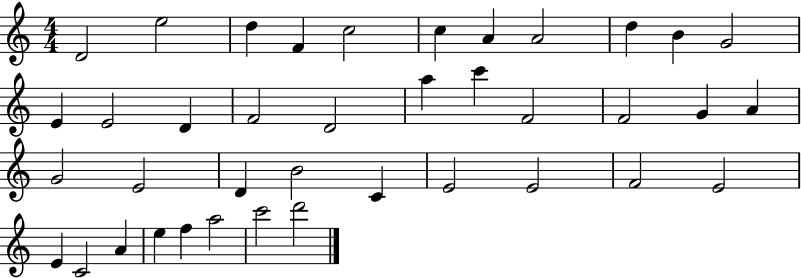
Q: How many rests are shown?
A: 0